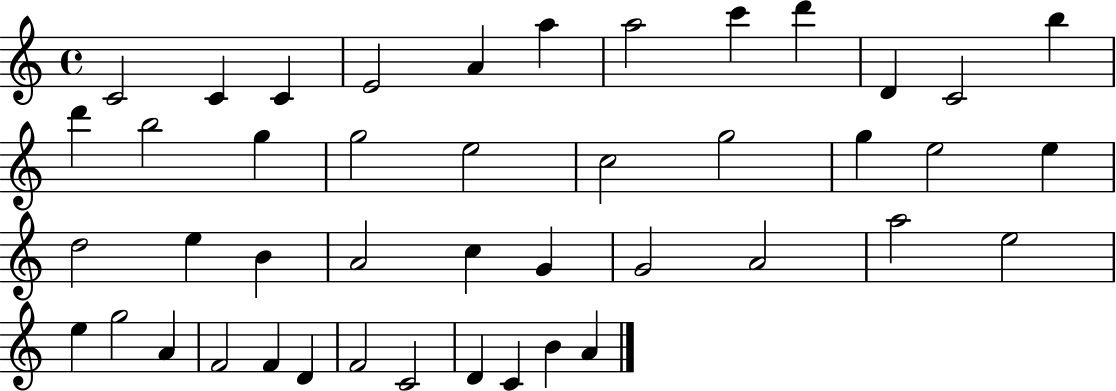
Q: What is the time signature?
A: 4/4